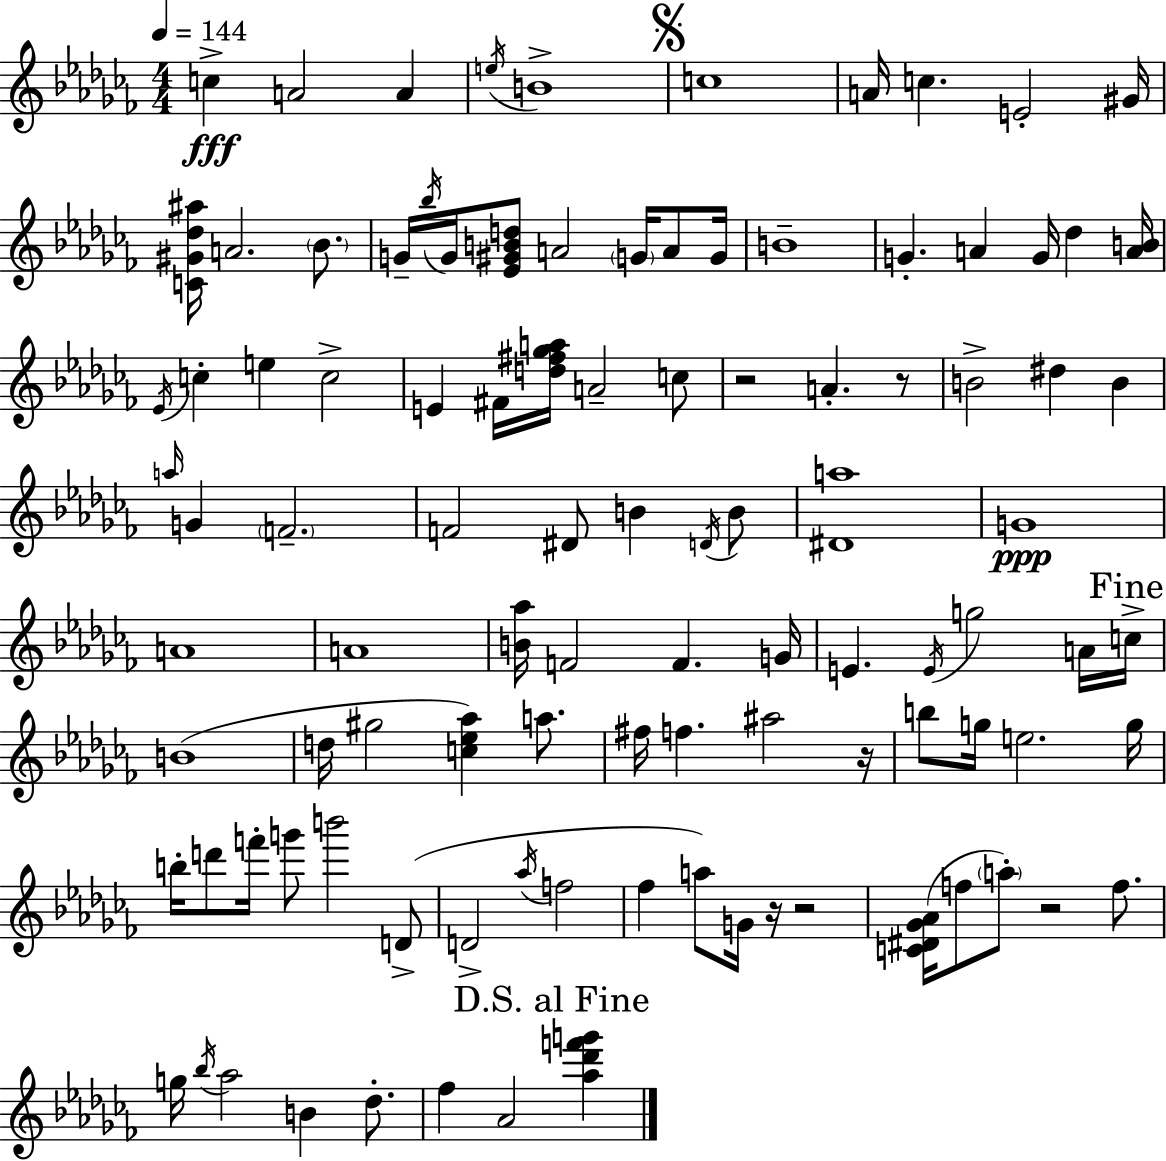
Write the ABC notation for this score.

X:1
T:
M:4/4
L:1/8
Q:1/4=144
K:Abm
!fff!!accent!=c2 =A4 =A2 | {/=e/2} !accent!=B8 !segno!| =c8 | =A/2 =c3 .=E4 ^G/2 |
[=C^Gd^a]/2 =A6 B3/2 | !tenuto!=G/2 {/b/2} =G/2 [E^G=B=d] =A4 =G/2 =A =G/2 | !tenuto!=B8 | .=G3 =A2 =G/2 d2 [=A=B]/2 |
{/E/2} .=c2 =e2 !accent!=c4 | =E2 ^F/2 [=d^fg=a]/2 !tenuto!=A4 =c | z4 .=A3 z | !accent!=B4 ^d2 =B2 |
{=a/2} =G2 !tenuto!=F6 | =F4 ^D =B2 {/=D/2} =B | [^D=a]8 | !ppp!=G8 |
=A8 | =A8 | [=Ba]/2 =F4 =F3 =G/2 | =E3 {/=E/2} =g4 =A/2 !accent!=c/2 "^Fine"|
(=B8 | =d/2 ^g4 [=cea]2) =a3/2 | ^f/2 =f3 ^a4 z/2 | =b =g/2 =e6 =g/2 |
.=b/2 =d' .=f'/2 =g' =b'4 (!accent!=D | !accent!=D4 {/a/2} =f4 | f2 =a) =G/2 z/2 z4 | ([=C^DGA]/2 =f .=a) z4 =f3/2 |
=g/2 {/b/2} a4 =B2 .d3/2 | f2 A4 [ad'=f'=g']2 "^D.S. al Fine"|]